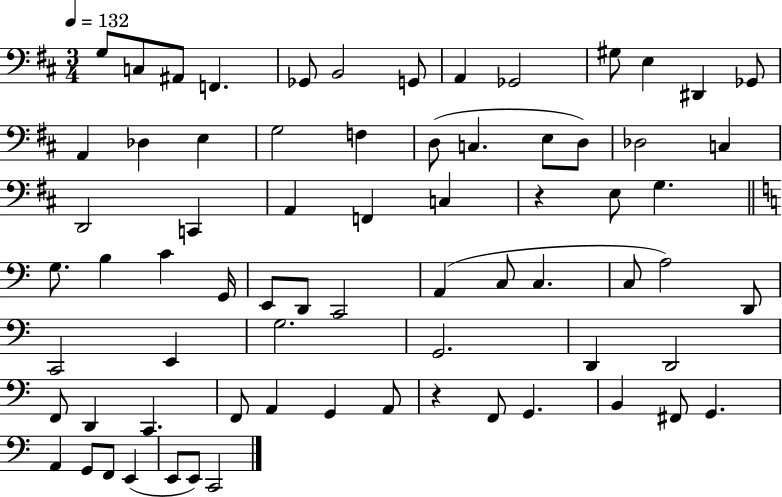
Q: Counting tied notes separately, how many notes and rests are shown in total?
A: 71